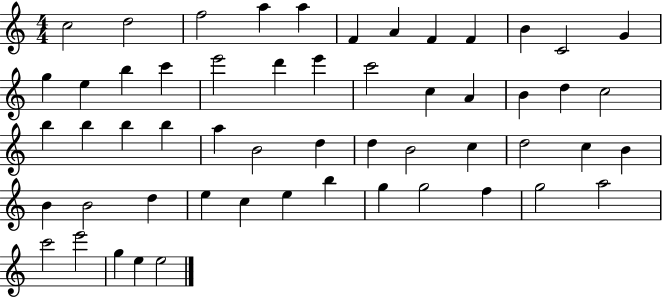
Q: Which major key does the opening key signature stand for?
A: C major